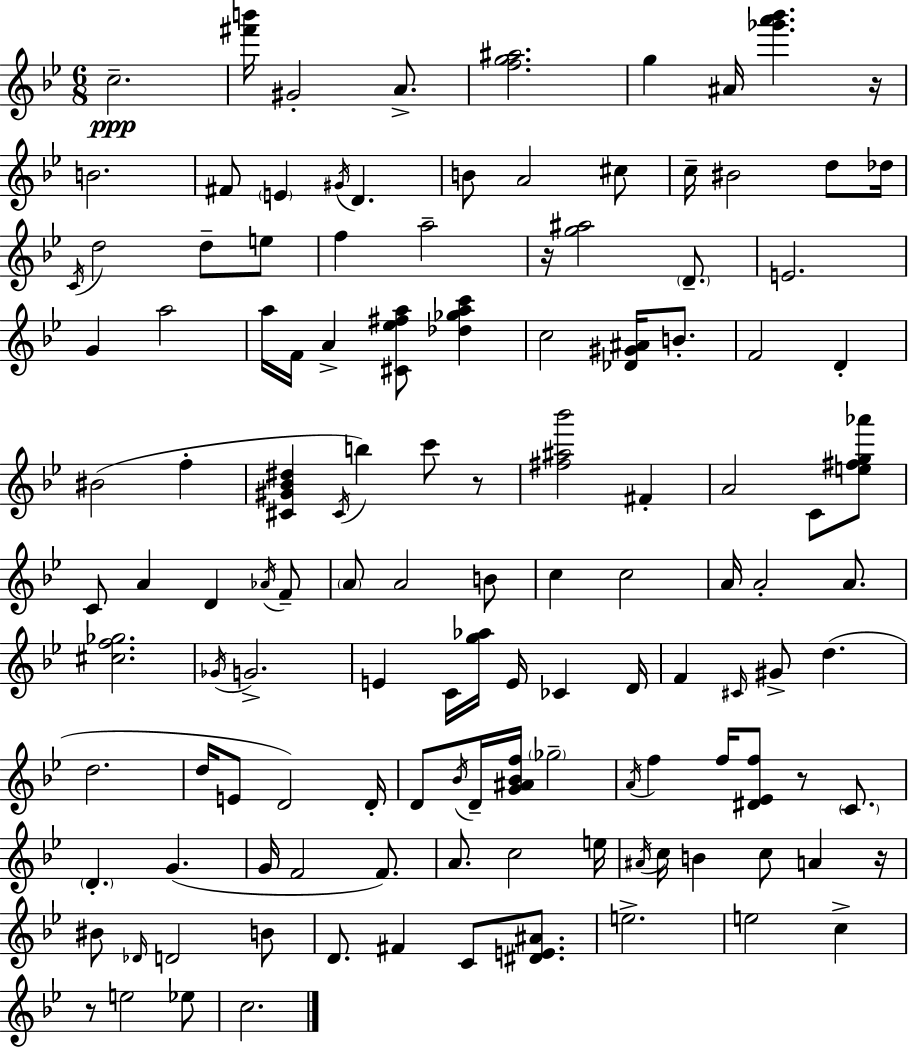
C5/h. [F#6,B6]/s G#4/h A4/e. [F5,G5,A#5]/h. G5/q A#4/s [Gb6,A6,Bb6]/q. R/s B4/h. F#4/e E4/q {G#4/s} D4/q. B4/e A4/h C#5/e C5/s B#4/h D5/e Db5/s {C4/s} D5/h D5/e E5/e F5/q A5/h R/s [G5,A#5]/h D4/e. E4/h. G4/q A5/h A5/s F4/s A4/q [C#4,Eb5,F#5,A5]/e [Db5,Gb5,A5,C6]/q C5/h [Db4,G#4,A#4]/s B4/e. F4/h D4/q B#4/h F5/q [C#4,G#4,Bb4,D#5]/q {C#4/s} B5/q C6/e R/e [F#5,A#5,Bb6]/h F#4/q A4/h C4/e [E5,F#5,G5,Ab6]/e C4/e A4/q D4/q {Ab4/s} F4/e A4/e A4/h B4/e C5/q C5/h A4/s A4/h A4/e. [C#5,F5,Gb5]/h. {Gb4/s} G4/h. E4/q C4/s [G5,Ab5]/s E4/s Cb4/q D4/s F4/q {C#4/s} G#4/e D5/q. D5/h. D5/s E4/e D4/h D4/s D4/e {Bb4/s} D4/s [G4,A#4,Bb4,F5]/s Gb5/h {A4/s} F5/q F5/s [D#4,Eb4,F5]/e R/e C4/e. D4/q. G4/q. G4/s F4/h F4/e. A4/e. C5/h E5/s {A#4/s} C5/s B4/q C5/e A4/q R/s B#4/e {Db4/s} D4/h B4/e D4/e. F#4/q C4/e [D#4,E4,A#4]/e. E5/h. E5/h C5/q R/e E5/h Eb5/e C5/h.